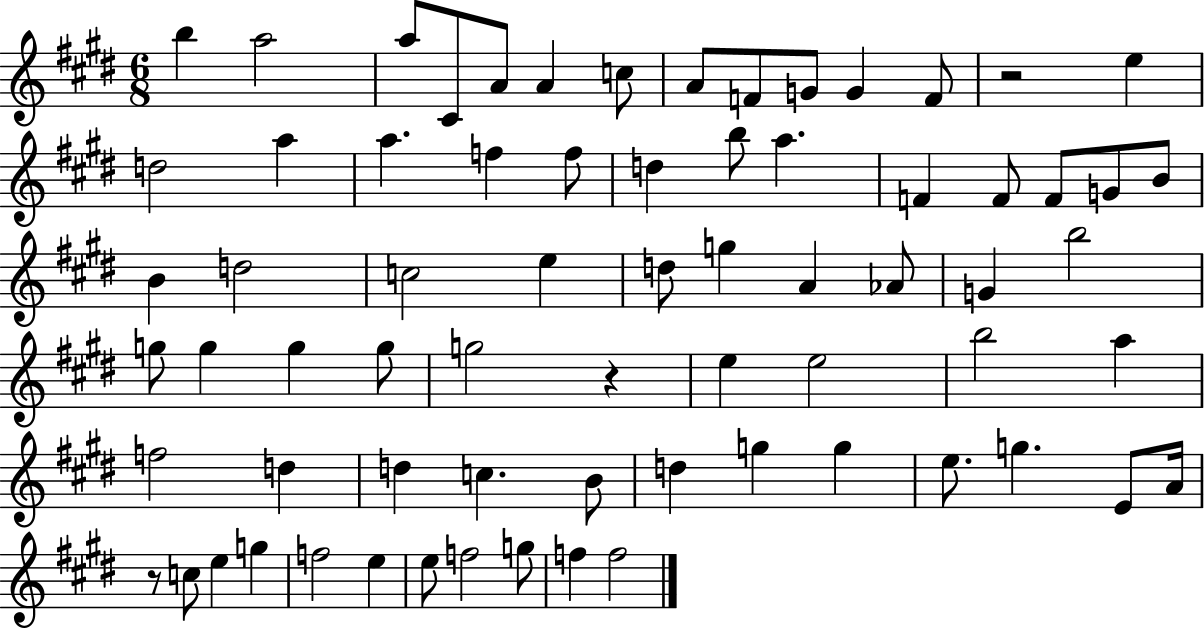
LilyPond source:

{
  \clef treble
  \numericTimeSignature
  \time 6/8
  \key e \major
  b''4 a''2 | a''8 cis'8 a'8 a'4 c''8 | a'8 f'8 g'8 g'4 f'8 | r2 e''4 | \break d''2 a''4 | a''4. f''4 f''8 | d''4 b''8 a''4. | f'4 f'8 f'8 g'8 b'8 | \break b'4 d''2 | c''2 e''4 | d''8 g''4 a'4 aes'8 | g'4 b''2 | \break g''8 g''4 g''4 g''8 | g''2 r4 | e''4 e''2 | b''2 a''4 | \break f''2 d''4 | d''4 c''4. b'8 | d''4 g''4 g''4 | e''8. g''4. e'8 a'16 | \break r8 c''8 e''4 g''4 | f''2 e''4 | e''8 f''2 g''8 | f''4 f''2 | \break \bar "|."
}